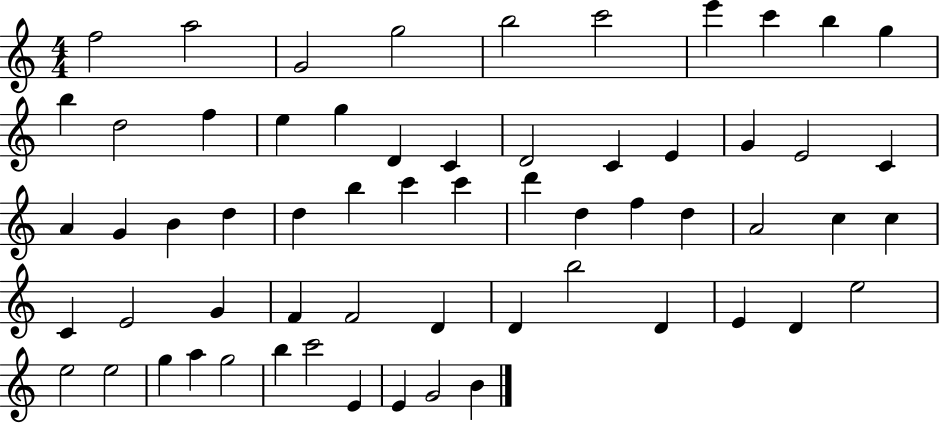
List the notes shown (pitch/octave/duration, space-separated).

F5/h A5/h G4/h G5/h B5/h C6/h E6/q C6/q B5/q G5/q B5/q D5/h F5/q E5/q G5/q D4/q C4/q D4/h C4/q E4/q G4/q E4/h C4/q A4/q G4/q B4/q D5/q D5/q B5/q C6/q C6/q D6/q D5/q F5/q D5/q A4/h C5/q C5/q C4/q E4/h G4/q F4/q F4/h D4/q D4/q B5/h D4/q E4/q D4/q E5/h E5/h E5/h G5/q A5/q G5/h B5/q C6/h E4/q E4/q G4/h B4/q